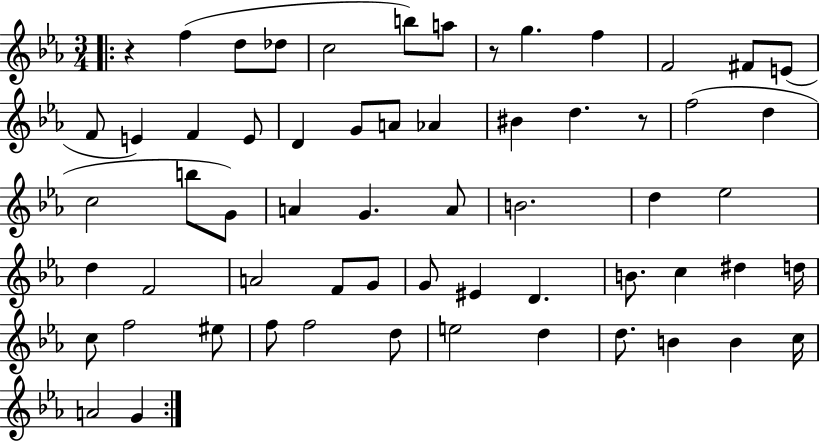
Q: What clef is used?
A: treble